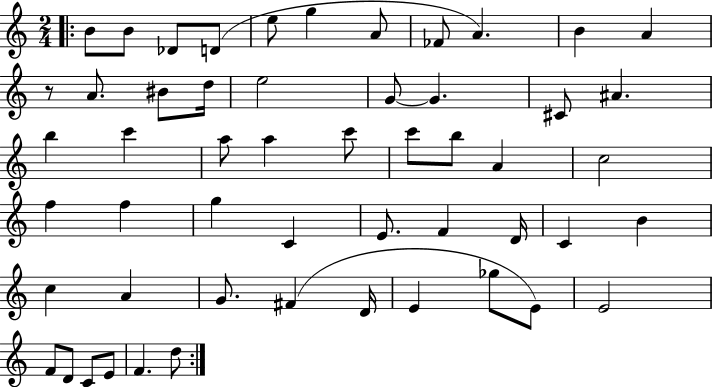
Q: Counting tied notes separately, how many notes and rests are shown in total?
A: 53